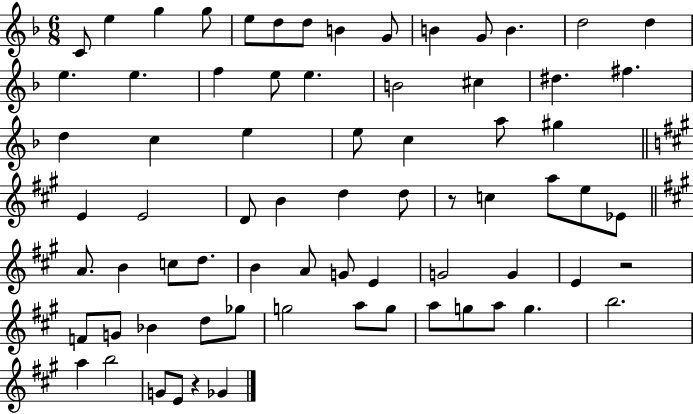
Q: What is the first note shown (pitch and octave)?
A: C4